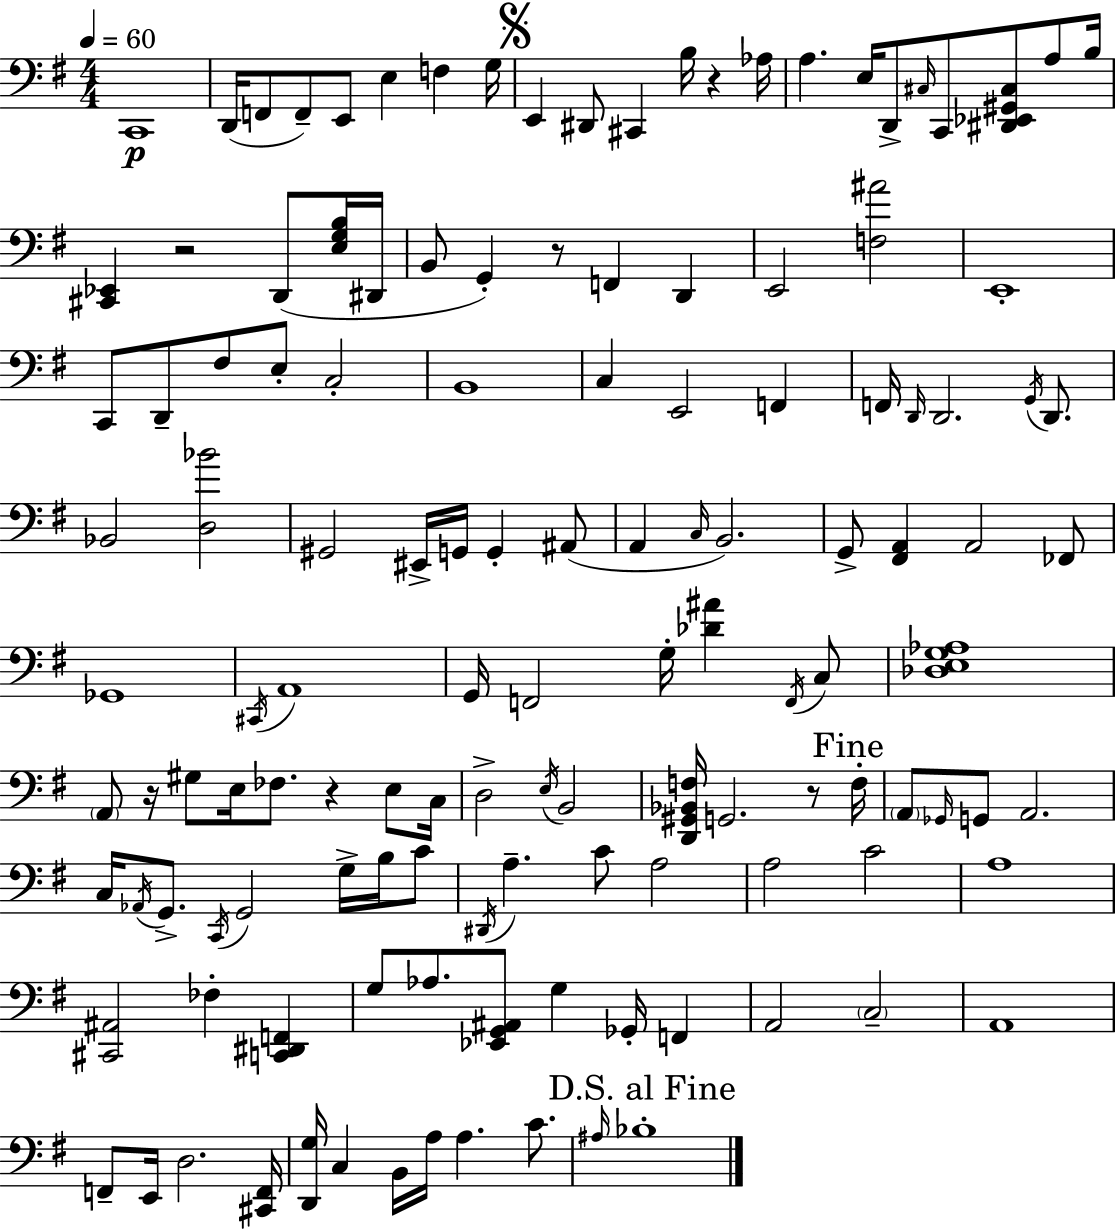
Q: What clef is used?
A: bass